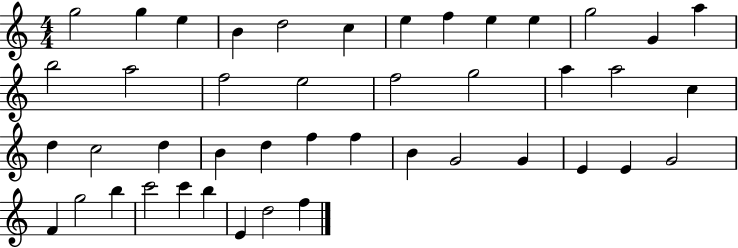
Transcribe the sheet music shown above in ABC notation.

X:1
T:
M:4/4
L:1/8
K:C
g4 g2 e2 | B2 d4 c2 | e2 f2 e2 e2 | g4 G2 a2 |
b4 a4 | f4 e4 | f4 g4 | a2 a4 c2 |
d2 c4 d2 | B2 d2 f2 f2 | B2 G4 G2 | E2 E2 G4 |
F2 g4 b2 | c'4 c'2 b2 | E2 d4 f2 |]